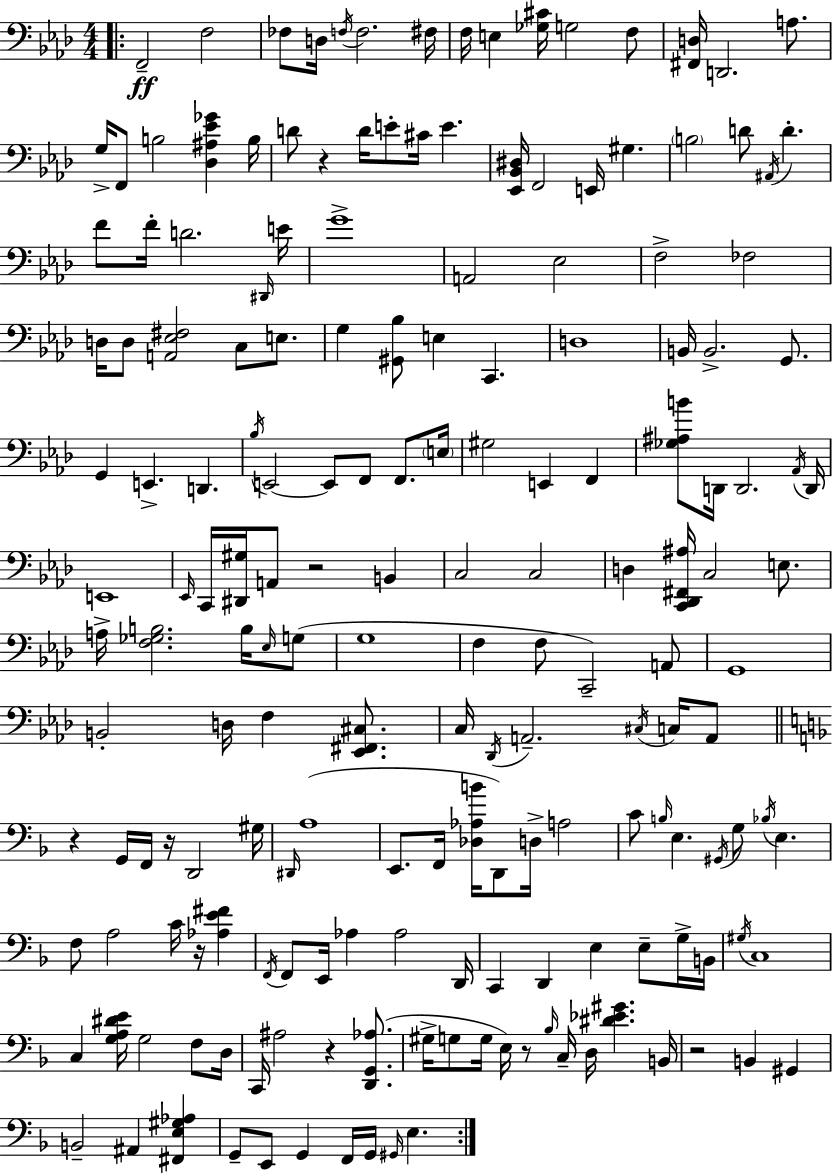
F2/h F3/h Fb3/e D3/s {F3/s} F3/h. F#3/s F3/s E3/q [Gb3,C#4]/s G3/h F3/e [F#2,D3]/s D2/h. A3/e. G3/s F2/e B3/h [Db3,A#3,Eb4,Gb4]/q B3/s D4/e R/q D4/s E4/e C#4/s E4/q. [Eb2,Bb2,D#3]/s F2/h E2/s G#3/q. B3/h D4/e {A#2/s} D4/q. F4/e F4/s D4/h. {D#2/s} E4/s G4/w A2/h Eb3/h F3/h Fb3/h D3/s D3/e [A2,Eb3,F#3]/h C3/e E3/e. G3/q [G#2,Bb3]/e E3/q C2/q. D3/w B2/s B2/h. G2/e. G2/q E2/q. D2/q. {Bb3/s} E2/h E2/e F2/e F2/e. E3/s G#3/h E2/q F2/q [Gb3,A#3,B4]/e D2/s D2/h. {Ab2/s} D2/s E2/w {Eb2/s} C2/s [D#2,G#3]/s A2/e R/h B2/q C3/h C3/h D3/q [C2,Db2,F#2,A#3]/s C3/h E3/e. A3/s [F3,Gb3,B3]/h. B3/s {Eb3/s} G3/e G3/w F3/q F3/e C2/h A2/e G2/w B2/h D3/s F3/q [Eb2,F#2,C#3]/e. C3/s {Db2/s} A2/h. {C#3/s} C3/s A2/e R/q G2/s F2/s R/s D2/h G#3/s {D#2/s} A3/w E2/e. F2/s [Db3,Ab3,B4]/s D2/e D3/s A3/h C4/e {B3/s} E3/q. {G#2/s} G3/e {Bb3/s} E3/q. F3/e A3/h C4/s R/s [Ab3,E4,F#4]/q {F2/s} F2/e E2/s Ab3/q Ab3/h D2/s C2/q D2/q E3/q E3/e G3/s B2/s {G#3/s} C3/w C3/q [G3,A3,D#4,E4]/s G3/h F3/e D3/s C2/s A#3/h R/q [D2,G2,Ab3]/e. G#3/s G3/e G3/s E3/s R/e {Bb3/s} C3/s D3/s [D#4,Eb4,G#4]/q. B2/s R/h B2/q G#2/q B2/h A#2/q [F#2,E3,G#3,Ab3]/q G2/e E2/e G2/q F2/s G2/s {G#2/s} E3/q.